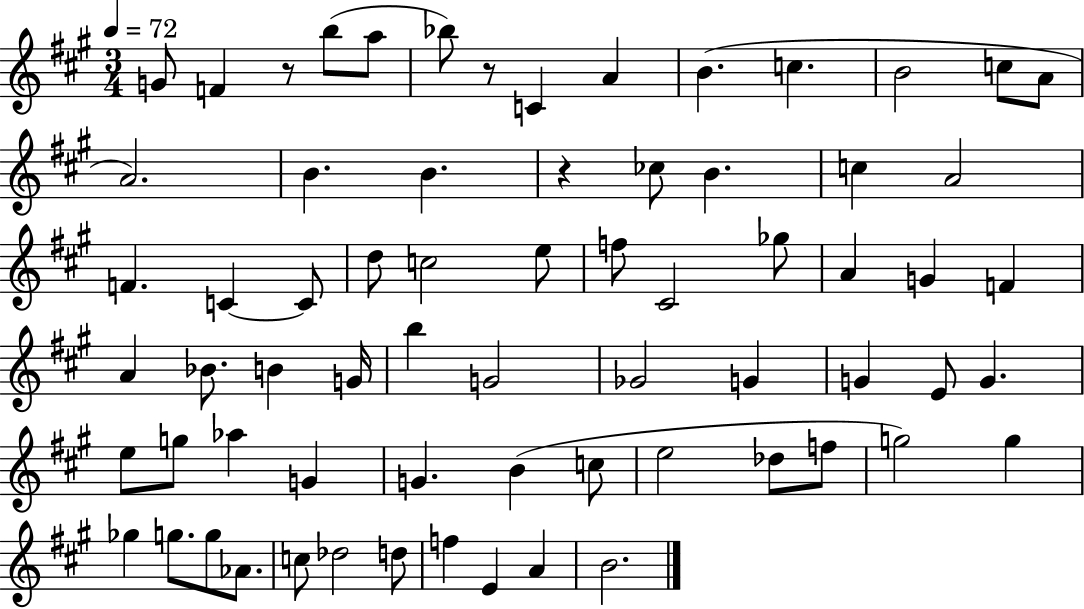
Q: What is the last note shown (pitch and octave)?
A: B4